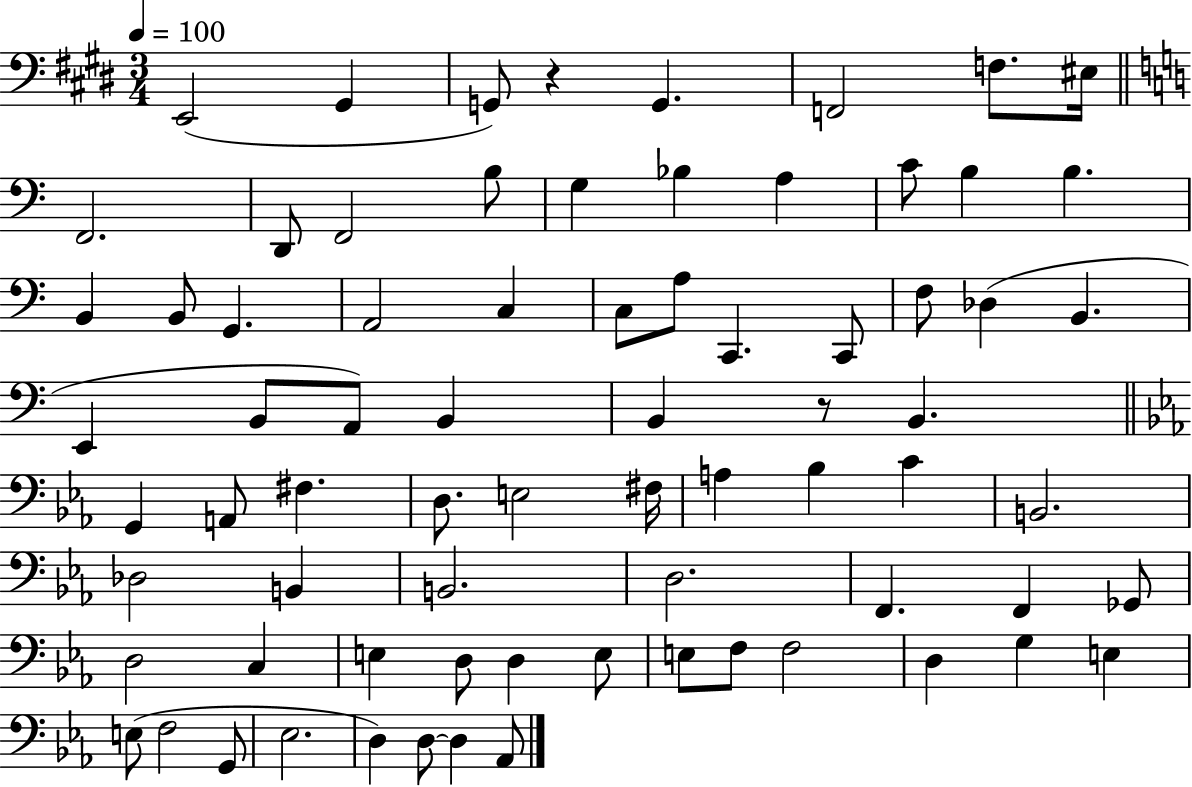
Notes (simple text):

E2/h G#2/q G2/e R/q G2/q. F2/h F3/e. E#3/s F2/h. D2/e F2/h B3/e G3/q Bb3/q A3/q C4/e B3/q B3/q. B2/q B2/e G2/q. A2/h C3/q C3/e A3/e C2/q. C2/e F3/e Db3/q B2/q. E2/q B2/e A2/e B2/q B2/q R/e B2/q. G2/q A2/e F#3/q. D3/e. E3/h F#3/s A3/q Bb3/q C4/q B2/h. Db3/h B2/q B2/h. D3/h. F2/q. F2/q Gb2/e D3/h C3/q E3/q D3/e D3/q E3/e E3/e F3/e F3/h D3/q G3/q E3/q E3/e F3/h G2/e Eb3/h. D3/q D3/e D3/q Ab2/e